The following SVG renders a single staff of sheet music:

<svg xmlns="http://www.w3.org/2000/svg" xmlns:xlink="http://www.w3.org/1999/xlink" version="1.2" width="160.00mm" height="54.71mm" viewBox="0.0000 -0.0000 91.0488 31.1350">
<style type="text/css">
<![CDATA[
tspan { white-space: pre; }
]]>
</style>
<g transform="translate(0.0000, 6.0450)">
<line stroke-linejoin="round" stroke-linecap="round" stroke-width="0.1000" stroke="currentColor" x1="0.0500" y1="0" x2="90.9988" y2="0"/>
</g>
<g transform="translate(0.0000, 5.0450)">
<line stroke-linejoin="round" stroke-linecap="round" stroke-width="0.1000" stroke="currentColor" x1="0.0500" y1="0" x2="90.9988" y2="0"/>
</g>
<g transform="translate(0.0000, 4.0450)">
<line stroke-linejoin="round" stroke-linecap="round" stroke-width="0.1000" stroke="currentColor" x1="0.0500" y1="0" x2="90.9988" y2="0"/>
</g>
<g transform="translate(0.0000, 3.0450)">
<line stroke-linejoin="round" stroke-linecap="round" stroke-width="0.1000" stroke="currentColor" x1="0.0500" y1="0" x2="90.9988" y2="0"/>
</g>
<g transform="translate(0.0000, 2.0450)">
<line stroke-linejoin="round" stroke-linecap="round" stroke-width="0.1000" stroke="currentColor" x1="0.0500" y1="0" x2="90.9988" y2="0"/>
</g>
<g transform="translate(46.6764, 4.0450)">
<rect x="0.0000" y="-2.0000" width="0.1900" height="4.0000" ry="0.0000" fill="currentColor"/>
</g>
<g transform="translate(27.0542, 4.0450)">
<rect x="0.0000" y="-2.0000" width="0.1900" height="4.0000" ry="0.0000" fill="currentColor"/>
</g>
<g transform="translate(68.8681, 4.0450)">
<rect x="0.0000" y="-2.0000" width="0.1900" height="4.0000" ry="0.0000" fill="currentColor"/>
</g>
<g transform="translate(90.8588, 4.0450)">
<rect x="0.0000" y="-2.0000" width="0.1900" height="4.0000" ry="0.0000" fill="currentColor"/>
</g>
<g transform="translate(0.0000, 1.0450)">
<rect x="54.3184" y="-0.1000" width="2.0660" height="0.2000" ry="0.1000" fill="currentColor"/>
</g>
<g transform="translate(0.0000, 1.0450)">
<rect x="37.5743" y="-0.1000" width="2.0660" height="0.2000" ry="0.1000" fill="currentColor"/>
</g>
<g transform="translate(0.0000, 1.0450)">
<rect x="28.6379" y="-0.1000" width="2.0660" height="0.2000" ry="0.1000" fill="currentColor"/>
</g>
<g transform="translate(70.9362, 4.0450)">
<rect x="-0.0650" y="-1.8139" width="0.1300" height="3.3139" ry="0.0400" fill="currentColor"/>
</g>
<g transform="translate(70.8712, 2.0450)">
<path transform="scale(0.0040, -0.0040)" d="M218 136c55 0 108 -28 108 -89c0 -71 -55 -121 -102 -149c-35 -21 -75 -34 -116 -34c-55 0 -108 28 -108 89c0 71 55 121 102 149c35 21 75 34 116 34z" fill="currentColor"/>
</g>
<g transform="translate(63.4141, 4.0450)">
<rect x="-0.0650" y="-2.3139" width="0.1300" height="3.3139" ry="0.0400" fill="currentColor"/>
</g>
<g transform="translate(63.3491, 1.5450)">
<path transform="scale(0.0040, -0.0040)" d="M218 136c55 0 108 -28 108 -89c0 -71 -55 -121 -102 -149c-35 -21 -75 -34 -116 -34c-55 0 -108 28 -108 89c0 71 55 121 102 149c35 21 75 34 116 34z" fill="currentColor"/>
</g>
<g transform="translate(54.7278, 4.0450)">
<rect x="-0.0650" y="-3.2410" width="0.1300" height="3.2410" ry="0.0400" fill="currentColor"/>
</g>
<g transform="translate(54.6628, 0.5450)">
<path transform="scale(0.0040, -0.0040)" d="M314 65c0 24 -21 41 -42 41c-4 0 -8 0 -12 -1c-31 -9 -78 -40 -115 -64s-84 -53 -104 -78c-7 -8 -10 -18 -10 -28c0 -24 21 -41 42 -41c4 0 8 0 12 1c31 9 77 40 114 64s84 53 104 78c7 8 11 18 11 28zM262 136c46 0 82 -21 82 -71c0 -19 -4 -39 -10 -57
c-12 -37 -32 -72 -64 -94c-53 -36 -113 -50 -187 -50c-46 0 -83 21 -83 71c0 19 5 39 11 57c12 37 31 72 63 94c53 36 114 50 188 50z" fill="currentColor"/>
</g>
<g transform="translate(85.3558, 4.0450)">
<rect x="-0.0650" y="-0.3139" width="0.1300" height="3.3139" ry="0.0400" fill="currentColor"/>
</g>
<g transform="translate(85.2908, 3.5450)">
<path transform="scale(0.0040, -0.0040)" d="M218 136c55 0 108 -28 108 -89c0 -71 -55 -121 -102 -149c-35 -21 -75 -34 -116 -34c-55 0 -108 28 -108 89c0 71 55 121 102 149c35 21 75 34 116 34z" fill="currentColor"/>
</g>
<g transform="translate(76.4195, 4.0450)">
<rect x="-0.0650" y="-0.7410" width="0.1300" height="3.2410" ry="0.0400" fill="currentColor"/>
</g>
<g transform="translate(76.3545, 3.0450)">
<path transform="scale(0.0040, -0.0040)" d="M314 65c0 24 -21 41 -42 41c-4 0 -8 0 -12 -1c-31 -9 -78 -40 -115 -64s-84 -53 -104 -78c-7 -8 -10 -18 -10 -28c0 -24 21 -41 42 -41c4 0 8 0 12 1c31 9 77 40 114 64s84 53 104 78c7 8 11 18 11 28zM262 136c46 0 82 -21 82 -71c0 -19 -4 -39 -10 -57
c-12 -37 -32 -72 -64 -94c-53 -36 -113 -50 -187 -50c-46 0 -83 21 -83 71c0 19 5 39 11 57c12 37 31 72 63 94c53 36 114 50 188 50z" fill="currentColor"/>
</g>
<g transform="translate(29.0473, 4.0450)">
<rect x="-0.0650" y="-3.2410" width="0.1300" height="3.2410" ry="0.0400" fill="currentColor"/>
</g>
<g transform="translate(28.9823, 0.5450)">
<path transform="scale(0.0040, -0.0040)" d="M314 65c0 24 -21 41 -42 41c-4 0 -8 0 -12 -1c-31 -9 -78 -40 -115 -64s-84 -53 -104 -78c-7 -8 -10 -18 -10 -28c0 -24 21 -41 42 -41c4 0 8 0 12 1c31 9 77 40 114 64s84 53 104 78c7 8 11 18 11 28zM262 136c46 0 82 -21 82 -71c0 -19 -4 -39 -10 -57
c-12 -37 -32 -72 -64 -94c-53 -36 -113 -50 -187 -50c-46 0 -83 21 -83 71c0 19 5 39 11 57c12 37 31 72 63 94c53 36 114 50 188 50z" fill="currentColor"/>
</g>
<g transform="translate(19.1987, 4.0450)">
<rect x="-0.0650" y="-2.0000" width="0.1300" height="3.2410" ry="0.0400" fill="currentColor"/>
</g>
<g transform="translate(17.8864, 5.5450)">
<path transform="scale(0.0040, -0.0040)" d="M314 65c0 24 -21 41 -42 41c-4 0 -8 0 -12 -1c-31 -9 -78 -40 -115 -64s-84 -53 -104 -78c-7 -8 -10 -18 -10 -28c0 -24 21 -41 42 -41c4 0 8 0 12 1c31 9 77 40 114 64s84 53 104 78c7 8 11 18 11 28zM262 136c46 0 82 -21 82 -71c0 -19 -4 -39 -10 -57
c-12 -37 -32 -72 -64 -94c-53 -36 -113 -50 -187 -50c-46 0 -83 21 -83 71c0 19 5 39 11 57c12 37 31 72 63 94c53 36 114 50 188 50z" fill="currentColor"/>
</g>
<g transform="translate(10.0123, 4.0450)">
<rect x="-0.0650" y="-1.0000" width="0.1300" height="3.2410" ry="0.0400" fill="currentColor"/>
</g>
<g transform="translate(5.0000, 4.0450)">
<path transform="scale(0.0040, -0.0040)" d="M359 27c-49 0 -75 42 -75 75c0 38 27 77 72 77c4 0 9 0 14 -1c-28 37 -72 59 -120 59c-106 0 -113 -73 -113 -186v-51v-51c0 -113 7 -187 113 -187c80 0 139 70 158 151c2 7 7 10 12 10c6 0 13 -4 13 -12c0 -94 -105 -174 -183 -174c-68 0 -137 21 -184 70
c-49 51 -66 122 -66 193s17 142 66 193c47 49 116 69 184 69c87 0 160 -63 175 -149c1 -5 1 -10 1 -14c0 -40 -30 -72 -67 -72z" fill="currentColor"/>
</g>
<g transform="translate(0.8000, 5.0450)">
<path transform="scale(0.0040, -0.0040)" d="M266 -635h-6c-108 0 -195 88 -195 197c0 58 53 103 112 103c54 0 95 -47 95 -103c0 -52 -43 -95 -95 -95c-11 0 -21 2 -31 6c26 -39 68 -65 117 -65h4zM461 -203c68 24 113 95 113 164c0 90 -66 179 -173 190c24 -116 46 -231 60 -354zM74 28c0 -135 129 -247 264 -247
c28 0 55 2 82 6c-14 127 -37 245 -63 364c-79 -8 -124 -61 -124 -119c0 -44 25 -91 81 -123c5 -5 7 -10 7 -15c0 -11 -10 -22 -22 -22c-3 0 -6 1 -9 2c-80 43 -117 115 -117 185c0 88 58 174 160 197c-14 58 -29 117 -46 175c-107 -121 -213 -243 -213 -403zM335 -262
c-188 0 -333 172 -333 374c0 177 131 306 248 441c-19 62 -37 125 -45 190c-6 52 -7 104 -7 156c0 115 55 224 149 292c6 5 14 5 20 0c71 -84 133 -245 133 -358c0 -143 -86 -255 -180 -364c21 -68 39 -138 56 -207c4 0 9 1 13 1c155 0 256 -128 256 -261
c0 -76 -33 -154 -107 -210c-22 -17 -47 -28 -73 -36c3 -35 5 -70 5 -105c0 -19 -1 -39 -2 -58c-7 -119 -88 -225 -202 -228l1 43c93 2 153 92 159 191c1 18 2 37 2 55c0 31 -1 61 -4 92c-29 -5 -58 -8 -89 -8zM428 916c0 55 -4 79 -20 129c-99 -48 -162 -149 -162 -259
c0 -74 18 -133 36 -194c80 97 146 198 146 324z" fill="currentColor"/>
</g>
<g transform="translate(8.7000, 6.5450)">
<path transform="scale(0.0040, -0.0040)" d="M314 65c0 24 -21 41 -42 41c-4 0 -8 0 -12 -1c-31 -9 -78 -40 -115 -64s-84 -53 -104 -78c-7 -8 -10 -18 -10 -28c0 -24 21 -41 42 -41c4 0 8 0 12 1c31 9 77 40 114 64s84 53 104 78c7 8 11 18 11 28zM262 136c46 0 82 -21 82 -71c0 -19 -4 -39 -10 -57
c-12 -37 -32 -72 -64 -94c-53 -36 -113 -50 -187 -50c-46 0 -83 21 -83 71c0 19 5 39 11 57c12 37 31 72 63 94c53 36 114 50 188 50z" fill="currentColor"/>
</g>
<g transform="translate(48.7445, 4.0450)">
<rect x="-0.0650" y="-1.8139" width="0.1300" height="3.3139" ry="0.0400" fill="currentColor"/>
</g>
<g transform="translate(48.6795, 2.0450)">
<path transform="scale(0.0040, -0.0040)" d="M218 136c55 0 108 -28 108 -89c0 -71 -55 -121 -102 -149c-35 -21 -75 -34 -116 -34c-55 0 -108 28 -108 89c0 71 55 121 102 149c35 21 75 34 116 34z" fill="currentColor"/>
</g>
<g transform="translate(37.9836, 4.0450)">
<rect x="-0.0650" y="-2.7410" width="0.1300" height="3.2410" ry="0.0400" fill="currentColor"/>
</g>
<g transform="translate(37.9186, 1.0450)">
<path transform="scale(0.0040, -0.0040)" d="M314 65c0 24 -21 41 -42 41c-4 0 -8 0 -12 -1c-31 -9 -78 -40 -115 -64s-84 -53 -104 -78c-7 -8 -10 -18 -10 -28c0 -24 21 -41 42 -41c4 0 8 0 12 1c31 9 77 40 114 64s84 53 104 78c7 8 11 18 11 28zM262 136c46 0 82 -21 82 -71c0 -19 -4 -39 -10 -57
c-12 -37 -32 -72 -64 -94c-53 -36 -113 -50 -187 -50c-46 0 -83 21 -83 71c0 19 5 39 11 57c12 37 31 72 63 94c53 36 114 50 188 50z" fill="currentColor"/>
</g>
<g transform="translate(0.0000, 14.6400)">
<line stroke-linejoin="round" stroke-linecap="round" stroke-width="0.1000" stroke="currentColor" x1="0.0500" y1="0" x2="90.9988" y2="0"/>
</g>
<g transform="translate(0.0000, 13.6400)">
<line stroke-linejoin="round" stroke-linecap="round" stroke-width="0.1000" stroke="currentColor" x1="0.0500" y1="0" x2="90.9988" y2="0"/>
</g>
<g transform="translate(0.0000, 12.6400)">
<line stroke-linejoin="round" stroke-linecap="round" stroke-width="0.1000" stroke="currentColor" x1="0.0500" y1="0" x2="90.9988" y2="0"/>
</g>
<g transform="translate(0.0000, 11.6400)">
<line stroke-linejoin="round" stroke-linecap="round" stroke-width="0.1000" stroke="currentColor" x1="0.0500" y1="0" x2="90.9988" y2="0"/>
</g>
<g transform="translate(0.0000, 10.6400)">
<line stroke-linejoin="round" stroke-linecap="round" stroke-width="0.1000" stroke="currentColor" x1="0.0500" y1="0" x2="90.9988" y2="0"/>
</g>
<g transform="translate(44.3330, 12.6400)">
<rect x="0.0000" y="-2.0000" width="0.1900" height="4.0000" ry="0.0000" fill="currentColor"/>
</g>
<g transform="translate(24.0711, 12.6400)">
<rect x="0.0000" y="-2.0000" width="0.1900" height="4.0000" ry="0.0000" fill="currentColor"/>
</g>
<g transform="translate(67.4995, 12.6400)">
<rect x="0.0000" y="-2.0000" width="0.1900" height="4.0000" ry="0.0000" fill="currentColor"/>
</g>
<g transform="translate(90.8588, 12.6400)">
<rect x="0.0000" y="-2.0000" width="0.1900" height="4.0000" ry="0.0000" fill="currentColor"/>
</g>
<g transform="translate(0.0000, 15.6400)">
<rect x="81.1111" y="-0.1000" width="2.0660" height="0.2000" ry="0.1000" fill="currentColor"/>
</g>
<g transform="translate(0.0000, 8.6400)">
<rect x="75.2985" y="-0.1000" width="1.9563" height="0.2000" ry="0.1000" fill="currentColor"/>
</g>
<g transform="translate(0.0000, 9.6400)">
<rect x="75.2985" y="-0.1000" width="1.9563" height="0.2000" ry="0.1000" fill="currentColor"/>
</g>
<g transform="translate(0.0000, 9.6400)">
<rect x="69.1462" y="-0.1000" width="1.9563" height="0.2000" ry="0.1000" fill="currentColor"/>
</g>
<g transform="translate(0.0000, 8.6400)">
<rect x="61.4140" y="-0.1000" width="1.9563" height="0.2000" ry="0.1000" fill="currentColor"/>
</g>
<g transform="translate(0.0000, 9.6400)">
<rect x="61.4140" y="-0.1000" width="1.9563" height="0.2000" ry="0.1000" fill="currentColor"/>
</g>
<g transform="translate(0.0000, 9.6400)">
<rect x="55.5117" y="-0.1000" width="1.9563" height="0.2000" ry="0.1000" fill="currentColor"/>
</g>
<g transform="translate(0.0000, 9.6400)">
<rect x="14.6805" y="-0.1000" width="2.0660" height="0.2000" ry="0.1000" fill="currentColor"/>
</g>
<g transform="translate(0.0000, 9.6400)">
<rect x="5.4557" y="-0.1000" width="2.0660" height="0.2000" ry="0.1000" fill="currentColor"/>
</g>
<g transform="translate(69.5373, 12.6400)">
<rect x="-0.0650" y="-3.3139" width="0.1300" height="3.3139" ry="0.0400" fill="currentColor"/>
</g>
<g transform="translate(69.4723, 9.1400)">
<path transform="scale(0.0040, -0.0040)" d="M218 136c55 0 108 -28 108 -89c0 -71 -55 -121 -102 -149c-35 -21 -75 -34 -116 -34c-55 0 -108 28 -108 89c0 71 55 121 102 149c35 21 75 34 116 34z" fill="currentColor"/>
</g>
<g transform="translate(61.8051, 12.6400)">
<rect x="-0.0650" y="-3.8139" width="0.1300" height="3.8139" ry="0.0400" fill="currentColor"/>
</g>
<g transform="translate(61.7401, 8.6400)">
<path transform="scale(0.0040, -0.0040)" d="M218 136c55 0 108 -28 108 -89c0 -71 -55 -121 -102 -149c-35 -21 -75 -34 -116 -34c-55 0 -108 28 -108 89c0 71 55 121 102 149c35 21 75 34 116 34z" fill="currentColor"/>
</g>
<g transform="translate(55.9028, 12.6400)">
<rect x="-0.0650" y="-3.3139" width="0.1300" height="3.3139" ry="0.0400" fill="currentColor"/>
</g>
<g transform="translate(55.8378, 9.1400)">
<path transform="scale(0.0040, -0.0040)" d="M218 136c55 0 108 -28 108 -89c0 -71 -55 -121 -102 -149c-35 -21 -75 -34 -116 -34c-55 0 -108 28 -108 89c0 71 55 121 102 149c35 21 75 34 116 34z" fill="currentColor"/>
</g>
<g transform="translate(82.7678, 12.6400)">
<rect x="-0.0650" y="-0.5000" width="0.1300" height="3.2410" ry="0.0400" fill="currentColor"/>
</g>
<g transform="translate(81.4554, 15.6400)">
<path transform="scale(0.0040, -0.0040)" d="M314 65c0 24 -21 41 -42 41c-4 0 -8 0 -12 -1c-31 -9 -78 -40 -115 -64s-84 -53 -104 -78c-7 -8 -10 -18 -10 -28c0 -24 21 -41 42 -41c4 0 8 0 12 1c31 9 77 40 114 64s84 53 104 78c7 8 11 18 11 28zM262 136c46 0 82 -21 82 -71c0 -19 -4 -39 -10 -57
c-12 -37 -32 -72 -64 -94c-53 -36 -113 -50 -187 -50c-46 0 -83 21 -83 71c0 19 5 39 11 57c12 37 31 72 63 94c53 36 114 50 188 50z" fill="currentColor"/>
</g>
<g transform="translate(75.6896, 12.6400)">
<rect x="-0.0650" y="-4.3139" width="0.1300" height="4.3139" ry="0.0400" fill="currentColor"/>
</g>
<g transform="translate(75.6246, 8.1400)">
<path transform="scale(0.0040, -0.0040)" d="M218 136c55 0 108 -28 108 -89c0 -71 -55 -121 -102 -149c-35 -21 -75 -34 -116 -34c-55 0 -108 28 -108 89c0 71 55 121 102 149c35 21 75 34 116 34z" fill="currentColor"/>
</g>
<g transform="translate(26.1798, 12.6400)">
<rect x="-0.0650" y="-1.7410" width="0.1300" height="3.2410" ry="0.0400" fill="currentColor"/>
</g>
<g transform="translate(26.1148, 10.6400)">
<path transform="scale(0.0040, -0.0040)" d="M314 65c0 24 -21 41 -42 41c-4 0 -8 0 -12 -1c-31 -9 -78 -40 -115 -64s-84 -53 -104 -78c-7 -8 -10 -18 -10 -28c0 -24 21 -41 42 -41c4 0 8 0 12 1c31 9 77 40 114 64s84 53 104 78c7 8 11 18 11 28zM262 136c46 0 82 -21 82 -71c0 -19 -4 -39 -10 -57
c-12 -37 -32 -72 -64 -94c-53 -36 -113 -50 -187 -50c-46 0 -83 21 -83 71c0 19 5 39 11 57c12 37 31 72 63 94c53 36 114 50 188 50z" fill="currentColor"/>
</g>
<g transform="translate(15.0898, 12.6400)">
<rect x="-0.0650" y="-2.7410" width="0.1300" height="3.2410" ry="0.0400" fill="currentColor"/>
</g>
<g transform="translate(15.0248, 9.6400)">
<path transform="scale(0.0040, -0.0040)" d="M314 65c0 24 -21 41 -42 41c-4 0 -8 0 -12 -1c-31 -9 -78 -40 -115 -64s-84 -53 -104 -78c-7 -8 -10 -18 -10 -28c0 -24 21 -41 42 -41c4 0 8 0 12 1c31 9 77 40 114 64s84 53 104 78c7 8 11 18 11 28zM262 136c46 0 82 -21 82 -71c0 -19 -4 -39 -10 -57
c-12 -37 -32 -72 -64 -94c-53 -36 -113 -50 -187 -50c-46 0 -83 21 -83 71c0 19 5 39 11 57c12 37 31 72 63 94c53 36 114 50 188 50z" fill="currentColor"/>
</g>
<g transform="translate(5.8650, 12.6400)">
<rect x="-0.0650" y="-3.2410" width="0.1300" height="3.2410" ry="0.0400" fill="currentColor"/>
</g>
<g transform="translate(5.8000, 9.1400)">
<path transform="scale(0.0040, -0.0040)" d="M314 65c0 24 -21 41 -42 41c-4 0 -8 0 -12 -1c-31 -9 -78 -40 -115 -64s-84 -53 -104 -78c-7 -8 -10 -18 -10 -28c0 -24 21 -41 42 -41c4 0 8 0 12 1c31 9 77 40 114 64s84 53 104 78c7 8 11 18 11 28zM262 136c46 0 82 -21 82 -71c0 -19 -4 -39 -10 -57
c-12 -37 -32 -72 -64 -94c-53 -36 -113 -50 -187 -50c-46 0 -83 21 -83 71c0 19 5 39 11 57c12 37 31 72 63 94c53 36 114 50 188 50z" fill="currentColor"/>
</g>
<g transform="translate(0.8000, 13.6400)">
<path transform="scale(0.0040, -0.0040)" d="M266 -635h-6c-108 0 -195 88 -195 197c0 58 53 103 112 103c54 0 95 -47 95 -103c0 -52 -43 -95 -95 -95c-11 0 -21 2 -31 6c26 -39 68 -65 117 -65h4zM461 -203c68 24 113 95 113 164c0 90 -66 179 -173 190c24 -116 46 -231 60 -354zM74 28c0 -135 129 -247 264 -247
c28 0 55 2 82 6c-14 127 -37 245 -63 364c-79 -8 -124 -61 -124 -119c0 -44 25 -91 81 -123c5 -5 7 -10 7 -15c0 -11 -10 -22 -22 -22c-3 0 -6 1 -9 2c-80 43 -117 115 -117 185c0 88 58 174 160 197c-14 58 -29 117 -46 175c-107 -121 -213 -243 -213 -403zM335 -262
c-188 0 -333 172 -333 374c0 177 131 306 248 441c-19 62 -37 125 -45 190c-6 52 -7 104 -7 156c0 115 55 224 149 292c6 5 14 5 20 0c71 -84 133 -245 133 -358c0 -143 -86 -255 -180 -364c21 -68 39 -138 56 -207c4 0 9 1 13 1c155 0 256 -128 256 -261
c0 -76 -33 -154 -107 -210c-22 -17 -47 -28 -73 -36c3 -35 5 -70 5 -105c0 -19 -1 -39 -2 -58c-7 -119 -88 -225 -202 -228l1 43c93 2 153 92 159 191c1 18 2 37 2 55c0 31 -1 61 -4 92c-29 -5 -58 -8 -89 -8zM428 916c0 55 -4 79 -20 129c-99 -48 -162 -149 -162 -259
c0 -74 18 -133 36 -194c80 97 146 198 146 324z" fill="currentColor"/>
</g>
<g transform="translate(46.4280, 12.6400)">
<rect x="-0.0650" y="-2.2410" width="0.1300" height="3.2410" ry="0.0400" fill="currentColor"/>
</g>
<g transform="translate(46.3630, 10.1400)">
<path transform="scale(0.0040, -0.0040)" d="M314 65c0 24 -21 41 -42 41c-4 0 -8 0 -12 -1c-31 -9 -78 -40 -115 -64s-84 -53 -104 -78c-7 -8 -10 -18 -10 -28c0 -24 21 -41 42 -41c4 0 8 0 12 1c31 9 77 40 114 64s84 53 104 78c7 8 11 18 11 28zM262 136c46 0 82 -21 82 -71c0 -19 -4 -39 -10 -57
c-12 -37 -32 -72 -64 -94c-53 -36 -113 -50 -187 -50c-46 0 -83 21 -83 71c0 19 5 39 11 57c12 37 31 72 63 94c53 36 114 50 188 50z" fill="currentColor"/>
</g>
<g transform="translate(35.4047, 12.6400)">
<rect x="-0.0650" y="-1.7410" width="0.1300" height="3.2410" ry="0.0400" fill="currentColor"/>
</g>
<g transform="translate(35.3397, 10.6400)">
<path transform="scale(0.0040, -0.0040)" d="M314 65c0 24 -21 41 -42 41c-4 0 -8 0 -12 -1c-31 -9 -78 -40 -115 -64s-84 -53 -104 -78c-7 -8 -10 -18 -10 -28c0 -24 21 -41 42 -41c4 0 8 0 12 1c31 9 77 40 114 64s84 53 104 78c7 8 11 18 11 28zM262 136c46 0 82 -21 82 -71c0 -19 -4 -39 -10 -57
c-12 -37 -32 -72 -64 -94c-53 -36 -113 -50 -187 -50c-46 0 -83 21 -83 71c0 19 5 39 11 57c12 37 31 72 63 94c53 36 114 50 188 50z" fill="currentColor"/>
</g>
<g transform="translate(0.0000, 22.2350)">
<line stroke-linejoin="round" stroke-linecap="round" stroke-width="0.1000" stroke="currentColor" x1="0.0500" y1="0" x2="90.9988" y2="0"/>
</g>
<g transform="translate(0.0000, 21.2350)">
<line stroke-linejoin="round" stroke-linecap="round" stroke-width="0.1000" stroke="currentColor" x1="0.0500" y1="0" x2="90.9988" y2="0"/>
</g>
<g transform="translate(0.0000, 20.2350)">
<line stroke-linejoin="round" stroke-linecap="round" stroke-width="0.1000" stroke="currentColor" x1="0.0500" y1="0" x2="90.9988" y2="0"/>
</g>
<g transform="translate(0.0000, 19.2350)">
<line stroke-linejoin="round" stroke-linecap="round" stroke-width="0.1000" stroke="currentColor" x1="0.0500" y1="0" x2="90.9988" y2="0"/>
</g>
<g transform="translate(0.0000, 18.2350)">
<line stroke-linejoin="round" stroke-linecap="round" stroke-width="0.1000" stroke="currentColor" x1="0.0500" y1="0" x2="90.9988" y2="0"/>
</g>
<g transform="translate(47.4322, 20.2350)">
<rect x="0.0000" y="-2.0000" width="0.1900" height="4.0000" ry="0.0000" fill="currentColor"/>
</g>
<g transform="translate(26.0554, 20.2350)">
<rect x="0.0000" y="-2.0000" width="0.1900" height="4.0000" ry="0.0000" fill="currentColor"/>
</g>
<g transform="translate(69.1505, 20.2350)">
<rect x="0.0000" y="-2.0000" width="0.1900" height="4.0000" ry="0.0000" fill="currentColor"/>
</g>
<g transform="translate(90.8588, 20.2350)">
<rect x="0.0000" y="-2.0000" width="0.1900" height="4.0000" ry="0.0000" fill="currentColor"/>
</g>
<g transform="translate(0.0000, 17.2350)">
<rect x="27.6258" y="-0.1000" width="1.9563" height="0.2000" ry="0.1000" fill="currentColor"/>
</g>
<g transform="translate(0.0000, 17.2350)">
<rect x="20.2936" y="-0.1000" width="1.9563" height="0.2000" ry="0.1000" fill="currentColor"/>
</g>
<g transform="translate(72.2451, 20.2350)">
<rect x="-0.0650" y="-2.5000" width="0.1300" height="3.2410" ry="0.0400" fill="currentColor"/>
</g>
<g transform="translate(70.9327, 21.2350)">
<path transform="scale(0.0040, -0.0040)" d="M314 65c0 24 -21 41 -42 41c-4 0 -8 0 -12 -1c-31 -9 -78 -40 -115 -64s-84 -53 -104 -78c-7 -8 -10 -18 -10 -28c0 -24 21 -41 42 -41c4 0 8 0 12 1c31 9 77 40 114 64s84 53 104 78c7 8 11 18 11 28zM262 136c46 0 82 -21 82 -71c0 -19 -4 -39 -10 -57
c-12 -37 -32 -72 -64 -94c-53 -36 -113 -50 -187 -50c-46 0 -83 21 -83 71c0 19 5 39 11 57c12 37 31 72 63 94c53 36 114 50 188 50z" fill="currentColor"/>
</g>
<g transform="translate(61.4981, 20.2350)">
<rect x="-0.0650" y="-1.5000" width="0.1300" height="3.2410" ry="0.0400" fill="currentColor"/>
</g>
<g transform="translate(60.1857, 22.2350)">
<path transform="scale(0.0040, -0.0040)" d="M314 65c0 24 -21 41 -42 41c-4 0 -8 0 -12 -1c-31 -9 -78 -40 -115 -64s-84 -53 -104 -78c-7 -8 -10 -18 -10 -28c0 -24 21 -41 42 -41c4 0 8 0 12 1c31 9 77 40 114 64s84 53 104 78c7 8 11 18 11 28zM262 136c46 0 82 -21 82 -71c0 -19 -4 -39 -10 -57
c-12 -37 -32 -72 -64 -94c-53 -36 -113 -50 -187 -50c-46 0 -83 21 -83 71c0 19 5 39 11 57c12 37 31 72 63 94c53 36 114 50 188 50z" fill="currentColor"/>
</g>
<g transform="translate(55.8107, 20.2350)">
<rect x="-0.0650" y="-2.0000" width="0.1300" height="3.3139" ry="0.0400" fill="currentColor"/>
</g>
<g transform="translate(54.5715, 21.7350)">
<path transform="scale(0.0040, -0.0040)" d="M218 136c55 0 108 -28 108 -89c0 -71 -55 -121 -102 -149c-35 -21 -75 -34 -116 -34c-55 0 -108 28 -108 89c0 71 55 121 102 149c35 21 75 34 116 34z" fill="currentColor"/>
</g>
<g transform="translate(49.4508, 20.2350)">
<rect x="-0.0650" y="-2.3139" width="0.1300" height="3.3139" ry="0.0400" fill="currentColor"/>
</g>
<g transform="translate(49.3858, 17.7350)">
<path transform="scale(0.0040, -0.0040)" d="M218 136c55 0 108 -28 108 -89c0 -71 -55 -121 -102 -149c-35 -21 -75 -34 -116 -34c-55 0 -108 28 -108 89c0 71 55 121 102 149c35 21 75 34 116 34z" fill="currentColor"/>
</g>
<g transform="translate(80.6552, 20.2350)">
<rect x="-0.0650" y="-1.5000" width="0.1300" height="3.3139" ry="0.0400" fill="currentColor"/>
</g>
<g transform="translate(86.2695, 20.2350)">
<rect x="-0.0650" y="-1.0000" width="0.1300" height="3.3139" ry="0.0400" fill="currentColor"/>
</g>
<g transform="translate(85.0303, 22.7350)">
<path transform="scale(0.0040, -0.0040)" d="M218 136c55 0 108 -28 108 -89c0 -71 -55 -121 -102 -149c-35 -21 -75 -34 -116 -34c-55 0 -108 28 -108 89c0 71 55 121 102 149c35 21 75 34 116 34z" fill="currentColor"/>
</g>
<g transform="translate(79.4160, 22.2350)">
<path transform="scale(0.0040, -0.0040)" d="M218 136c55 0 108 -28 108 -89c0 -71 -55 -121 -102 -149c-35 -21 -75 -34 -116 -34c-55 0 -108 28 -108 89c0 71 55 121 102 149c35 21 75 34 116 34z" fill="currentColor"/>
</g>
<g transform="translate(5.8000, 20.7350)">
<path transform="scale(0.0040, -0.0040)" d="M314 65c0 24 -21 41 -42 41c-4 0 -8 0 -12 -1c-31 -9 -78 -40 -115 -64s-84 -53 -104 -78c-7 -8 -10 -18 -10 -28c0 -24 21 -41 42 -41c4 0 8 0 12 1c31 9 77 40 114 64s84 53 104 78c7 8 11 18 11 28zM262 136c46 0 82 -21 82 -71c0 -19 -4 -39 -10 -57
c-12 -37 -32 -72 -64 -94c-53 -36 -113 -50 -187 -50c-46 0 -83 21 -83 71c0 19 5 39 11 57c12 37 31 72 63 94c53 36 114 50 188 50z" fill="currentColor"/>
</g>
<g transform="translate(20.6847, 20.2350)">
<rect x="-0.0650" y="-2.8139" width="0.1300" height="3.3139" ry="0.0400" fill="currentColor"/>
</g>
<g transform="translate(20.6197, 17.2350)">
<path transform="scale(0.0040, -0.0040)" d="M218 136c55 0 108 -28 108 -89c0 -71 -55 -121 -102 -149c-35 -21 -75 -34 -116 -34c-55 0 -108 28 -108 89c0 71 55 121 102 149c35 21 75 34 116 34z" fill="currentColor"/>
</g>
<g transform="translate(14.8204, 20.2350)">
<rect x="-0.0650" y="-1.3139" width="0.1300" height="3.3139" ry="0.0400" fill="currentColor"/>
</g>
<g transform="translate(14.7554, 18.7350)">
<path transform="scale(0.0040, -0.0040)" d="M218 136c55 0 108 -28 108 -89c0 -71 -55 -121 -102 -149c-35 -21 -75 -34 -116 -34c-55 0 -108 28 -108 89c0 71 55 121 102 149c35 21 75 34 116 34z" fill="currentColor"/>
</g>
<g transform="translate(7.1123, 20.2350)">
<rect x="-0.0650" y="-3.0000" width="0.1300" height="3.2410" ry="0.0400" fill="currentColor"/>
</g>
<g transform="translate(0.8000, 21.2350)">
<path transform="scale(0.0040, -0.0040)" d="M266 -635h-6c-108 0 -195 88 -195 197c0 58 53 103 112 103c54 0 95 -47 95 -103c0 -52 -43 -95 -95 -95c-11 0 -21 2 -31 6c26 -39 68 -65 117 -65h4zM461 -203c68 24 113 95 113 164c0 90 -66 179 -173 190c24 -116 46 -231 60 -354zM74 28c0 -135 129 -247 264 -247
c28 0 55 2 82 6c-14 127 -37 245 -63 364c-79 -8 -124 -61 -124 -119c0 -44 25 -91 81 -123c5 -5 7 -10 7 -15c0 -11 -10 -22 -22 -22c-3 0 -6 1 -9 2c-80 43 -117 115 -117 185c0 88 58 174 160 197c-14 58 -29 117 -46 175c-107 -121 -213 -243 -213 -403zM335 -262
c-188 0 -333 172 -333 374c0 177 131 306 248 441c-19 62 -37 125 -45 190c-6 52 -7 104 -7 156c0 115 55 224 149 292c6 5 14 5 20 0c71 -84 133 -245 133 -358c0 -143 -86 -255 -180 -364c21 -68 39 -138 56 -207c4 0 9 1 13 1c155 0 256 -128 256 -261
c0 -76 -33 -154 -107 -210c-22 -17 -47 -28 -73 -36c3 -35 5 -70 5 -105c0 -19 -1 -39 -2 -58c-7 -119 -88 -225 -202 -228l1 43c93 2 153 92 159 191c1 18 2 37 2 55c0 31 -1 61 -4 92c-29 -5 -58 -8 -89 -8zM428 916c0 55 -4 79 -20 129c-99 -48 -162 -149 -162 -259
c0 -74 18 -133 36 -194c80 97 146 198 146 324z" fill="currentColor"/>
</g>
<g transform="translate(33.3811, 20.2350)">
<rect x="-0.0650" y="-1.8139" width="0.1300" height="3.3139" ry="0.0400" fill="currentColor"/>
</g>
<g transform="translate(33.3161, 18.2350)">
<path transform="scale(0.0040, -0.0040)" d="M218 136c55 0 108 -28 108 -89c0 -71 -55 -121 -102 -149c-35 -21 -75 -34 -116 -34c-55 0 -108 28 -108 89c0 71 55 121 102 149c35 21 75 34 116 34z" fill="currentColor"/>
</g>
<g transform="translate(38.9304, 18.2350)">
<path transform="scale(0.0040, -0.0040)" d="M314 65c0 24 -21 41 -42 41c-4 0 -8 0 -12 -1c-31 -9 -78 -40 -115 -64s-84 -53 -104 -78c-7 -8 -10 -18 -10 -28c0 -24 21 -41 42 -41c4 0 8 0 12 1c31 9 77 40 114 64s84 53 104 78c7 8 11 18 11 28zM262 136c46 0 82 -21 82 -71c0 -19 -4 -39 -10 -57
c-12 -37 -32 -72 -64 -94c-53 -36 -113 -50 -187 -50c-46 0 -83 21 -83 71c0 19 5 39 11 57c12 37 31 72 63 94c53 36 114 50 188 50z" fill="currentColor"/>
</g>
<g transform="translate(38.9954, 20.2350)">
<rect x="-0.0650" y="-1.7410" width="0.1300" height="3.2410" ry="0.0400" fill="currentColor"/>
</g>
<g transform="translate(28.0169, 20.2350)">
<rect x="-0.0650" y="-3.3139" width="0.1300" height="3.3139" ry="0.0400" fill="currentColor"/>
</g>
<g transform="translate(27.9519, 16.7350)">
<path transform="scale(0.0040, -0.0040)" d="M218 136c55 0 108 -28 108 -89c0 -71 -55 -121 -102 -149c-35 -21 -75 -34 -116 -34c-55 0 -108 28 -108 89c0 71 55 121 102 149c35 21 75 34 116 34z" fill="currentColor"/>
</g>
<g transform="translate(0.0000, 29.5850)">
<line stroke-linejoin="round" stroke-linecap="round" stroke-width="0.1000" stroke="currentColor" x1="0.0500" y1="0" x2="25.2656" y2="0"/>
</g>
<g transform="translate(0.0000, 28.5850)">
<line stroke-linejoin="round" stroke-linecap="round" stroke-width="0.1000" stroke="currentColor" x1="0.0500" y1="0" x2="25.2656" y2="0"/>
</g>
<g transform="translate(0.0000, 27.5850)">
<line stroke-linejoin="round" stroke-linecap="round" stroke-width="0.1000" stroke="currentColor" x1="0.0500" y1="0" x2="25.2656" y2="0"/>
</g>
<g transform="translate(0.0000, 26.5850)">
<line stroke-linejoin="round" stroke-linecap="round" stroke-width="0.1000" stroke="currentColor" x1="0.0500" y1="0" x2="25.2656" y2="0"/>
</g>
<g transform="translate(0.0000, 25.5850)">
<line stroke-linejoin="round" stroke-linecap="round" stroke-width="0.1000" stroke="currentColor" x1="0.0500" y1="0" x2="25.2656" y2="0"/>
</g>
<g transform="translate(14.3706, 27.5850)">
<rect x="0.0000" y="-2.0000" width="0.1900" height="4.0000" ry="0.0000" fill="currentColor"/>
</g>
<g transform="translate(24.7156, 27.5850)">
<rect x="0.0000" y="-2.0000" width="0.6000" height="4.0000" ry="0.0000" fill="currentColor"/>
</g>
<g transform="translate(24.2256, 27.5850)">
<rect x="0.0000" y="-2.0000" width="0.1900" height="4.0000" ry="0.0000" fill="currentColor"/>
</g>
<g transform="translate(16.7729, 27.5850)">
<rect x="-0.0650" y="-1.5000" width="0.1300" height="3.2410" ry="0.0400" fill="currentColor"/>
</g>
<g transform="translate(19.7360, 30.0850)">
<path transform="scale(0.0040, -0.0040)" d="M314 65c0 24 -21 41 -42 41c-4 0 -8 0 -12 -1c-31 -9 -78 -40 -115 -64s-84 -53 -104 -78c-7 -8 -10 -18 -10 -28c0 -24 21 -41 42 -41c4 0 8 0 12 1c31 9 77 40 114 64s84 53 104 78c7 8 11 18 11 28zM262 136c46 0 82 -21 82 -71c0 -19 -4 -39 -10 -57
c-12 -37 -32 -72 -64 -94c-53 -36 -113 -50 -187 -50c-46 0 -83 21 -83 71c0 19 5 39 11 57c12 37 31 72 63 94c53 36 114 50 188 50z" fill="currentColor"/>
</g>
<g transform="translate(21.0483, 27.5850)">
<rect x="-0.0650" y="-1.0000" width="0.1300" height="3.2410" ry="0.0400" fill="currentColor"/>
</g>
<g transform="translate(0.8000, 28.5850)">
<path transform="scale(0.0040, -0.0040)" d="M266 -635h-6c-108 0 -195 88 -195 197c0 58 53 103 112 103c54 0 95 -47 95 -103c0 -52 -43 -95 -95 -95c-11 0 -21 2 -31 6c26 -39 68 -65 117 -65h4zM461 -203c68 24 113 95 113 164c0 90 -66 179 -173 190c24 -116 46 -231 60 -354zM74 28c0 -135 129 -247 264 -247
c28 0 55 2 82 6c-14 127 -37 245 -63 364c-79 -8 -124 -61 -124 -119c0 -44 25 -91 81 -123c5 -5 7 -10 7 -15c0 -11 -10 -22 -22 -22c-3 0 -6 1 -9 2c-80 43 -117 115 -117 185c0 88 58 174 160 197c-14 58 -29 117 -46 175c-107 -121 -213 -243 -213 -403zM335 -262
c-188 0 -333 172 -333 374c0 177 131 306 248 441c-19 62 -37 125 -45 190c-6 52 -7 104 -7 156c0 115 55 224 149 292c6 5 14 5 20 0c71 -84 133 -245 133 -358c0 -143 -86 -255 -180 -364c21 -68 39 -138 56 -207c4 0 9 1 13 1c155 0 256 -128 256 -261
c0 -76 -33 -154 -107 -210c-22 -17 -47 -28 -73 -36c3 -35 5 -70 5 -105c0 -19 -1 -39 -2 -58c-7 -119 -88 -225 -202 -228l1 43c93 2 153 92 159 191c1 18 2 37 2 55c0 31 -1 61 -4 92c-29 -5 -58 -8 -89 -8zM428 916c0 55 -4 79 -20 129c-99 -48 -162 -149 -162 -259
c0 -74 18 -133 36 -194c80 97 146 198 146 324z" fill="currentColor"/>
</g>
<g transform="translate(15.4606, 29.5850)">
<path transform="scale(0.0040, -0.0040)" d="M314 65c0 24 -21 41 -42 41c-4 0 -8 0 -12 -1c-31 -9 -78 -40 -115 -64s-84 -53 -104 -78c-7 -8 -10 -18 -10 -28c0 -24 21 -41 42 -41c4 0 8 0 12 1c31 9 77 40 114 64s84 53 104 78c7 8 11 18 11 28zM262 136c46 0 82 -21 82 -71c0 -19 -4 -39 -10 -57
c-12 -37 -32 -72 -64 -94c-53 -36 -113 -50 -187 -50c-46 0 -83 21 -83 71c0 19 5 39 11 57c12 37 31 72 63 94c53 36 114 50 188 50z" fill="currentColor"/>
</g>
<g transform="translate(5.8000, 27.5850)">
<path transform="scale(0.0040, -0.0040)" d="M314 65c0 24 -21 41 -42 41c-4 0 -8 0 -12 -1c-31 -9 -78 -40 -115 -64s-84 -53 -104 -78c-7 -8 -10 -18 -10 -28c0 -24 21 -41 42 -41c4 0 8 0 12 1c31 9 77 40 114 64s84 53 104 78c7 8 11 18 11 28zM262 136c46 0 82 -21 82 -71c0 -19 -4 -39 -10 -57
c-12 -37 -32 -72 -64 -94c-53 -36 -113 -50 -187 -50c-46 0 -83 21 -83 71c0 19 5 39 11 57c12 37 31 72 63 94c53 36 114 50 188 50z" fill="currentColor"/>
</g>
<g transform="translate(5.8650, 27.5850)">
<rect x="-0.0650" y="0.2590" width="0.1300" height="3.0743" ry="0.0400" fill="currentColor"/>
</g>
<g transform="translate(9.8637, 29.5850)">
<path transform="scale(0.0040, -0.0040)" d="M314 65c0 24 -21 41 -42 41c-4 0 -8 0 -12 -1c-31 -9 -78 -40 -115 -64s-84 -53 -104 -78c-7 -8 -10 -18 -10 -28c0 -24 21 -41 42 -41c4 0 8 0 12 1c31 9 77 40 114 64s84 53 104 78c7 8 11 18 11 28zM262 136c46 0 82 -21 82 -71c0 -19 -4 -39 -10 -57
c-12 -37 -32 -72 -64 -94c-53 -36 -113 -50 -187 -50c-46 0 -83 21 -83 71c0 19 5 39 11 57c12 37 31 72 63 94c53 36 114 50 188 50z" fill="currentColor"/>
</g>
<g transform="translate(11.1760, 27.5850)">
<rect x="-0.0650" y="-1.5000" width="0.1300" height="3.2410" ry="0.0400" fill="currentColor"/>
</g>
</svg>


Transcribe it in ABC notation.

X:1
T:
M:C
L:1/8
K:C
D4 F4 | b4 a4 | f2 b4 g2 | f2 d4 c2 |
b4 a4 | f4 f4 | g4 b2 c'2 | b2 d'2 C4 |
A4 e2 a2 | b2 f2 f4 | g2 F2 E4 | G4 E2 D2 |
B4 E4 | E4 D4 |]